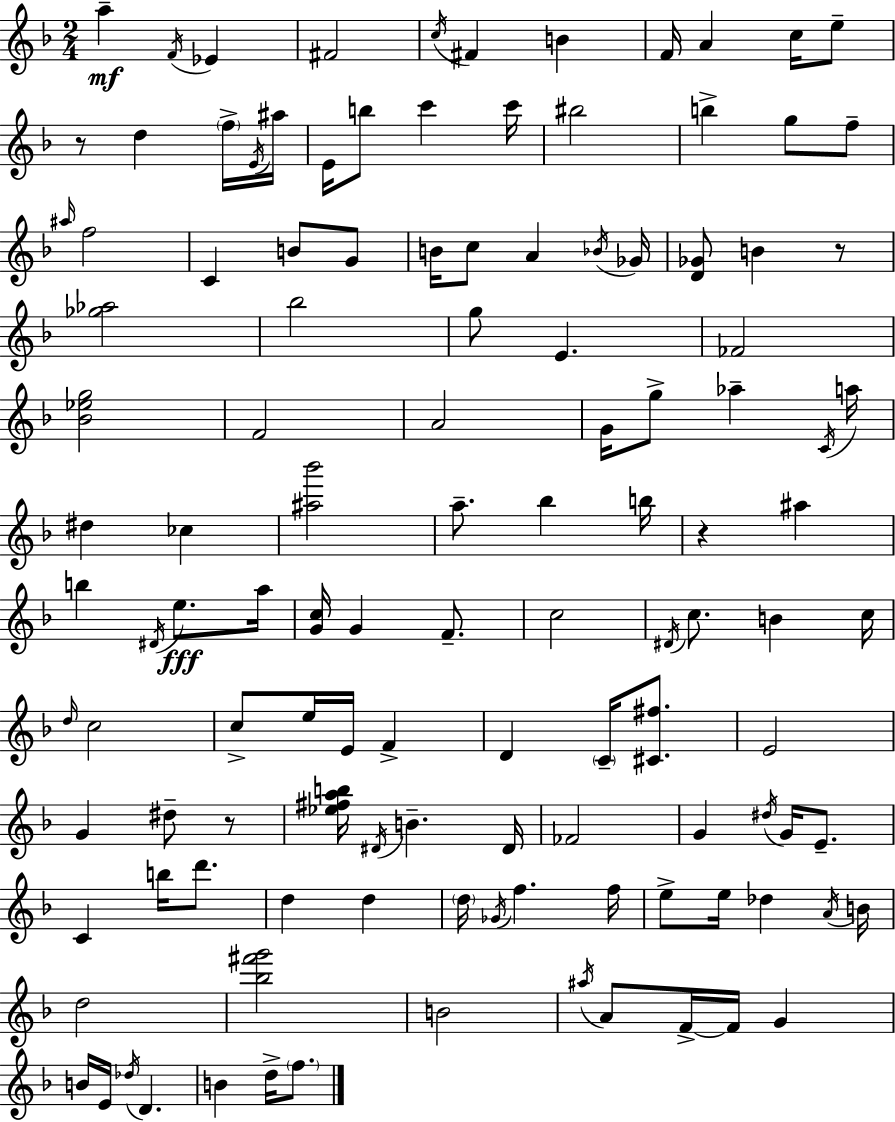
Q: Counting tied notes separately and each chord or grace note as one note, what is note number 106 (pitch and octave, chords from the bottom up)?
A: A#5